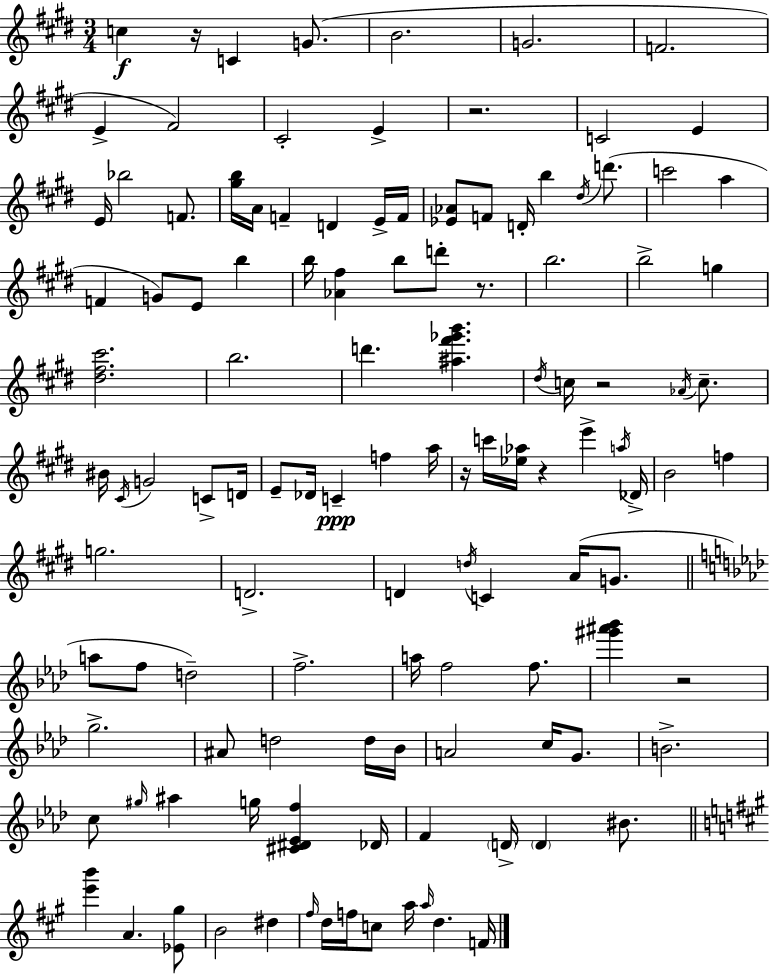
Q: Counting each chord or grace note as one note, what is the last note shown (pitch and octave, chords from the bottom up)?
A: F4